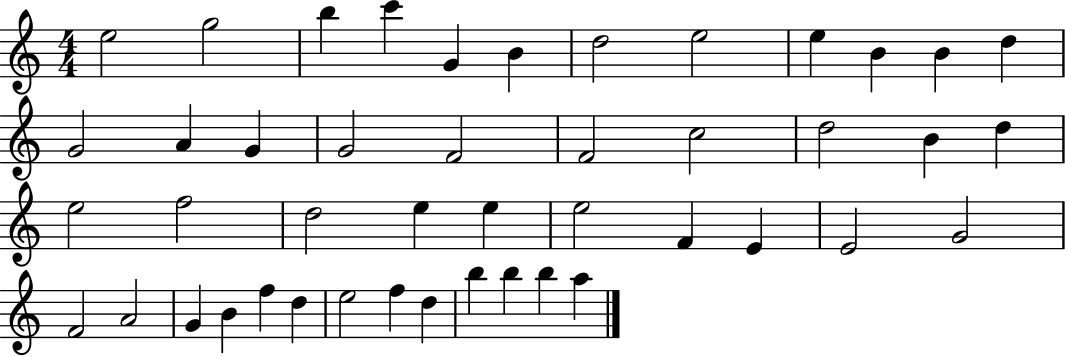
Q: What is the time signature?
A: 4/4